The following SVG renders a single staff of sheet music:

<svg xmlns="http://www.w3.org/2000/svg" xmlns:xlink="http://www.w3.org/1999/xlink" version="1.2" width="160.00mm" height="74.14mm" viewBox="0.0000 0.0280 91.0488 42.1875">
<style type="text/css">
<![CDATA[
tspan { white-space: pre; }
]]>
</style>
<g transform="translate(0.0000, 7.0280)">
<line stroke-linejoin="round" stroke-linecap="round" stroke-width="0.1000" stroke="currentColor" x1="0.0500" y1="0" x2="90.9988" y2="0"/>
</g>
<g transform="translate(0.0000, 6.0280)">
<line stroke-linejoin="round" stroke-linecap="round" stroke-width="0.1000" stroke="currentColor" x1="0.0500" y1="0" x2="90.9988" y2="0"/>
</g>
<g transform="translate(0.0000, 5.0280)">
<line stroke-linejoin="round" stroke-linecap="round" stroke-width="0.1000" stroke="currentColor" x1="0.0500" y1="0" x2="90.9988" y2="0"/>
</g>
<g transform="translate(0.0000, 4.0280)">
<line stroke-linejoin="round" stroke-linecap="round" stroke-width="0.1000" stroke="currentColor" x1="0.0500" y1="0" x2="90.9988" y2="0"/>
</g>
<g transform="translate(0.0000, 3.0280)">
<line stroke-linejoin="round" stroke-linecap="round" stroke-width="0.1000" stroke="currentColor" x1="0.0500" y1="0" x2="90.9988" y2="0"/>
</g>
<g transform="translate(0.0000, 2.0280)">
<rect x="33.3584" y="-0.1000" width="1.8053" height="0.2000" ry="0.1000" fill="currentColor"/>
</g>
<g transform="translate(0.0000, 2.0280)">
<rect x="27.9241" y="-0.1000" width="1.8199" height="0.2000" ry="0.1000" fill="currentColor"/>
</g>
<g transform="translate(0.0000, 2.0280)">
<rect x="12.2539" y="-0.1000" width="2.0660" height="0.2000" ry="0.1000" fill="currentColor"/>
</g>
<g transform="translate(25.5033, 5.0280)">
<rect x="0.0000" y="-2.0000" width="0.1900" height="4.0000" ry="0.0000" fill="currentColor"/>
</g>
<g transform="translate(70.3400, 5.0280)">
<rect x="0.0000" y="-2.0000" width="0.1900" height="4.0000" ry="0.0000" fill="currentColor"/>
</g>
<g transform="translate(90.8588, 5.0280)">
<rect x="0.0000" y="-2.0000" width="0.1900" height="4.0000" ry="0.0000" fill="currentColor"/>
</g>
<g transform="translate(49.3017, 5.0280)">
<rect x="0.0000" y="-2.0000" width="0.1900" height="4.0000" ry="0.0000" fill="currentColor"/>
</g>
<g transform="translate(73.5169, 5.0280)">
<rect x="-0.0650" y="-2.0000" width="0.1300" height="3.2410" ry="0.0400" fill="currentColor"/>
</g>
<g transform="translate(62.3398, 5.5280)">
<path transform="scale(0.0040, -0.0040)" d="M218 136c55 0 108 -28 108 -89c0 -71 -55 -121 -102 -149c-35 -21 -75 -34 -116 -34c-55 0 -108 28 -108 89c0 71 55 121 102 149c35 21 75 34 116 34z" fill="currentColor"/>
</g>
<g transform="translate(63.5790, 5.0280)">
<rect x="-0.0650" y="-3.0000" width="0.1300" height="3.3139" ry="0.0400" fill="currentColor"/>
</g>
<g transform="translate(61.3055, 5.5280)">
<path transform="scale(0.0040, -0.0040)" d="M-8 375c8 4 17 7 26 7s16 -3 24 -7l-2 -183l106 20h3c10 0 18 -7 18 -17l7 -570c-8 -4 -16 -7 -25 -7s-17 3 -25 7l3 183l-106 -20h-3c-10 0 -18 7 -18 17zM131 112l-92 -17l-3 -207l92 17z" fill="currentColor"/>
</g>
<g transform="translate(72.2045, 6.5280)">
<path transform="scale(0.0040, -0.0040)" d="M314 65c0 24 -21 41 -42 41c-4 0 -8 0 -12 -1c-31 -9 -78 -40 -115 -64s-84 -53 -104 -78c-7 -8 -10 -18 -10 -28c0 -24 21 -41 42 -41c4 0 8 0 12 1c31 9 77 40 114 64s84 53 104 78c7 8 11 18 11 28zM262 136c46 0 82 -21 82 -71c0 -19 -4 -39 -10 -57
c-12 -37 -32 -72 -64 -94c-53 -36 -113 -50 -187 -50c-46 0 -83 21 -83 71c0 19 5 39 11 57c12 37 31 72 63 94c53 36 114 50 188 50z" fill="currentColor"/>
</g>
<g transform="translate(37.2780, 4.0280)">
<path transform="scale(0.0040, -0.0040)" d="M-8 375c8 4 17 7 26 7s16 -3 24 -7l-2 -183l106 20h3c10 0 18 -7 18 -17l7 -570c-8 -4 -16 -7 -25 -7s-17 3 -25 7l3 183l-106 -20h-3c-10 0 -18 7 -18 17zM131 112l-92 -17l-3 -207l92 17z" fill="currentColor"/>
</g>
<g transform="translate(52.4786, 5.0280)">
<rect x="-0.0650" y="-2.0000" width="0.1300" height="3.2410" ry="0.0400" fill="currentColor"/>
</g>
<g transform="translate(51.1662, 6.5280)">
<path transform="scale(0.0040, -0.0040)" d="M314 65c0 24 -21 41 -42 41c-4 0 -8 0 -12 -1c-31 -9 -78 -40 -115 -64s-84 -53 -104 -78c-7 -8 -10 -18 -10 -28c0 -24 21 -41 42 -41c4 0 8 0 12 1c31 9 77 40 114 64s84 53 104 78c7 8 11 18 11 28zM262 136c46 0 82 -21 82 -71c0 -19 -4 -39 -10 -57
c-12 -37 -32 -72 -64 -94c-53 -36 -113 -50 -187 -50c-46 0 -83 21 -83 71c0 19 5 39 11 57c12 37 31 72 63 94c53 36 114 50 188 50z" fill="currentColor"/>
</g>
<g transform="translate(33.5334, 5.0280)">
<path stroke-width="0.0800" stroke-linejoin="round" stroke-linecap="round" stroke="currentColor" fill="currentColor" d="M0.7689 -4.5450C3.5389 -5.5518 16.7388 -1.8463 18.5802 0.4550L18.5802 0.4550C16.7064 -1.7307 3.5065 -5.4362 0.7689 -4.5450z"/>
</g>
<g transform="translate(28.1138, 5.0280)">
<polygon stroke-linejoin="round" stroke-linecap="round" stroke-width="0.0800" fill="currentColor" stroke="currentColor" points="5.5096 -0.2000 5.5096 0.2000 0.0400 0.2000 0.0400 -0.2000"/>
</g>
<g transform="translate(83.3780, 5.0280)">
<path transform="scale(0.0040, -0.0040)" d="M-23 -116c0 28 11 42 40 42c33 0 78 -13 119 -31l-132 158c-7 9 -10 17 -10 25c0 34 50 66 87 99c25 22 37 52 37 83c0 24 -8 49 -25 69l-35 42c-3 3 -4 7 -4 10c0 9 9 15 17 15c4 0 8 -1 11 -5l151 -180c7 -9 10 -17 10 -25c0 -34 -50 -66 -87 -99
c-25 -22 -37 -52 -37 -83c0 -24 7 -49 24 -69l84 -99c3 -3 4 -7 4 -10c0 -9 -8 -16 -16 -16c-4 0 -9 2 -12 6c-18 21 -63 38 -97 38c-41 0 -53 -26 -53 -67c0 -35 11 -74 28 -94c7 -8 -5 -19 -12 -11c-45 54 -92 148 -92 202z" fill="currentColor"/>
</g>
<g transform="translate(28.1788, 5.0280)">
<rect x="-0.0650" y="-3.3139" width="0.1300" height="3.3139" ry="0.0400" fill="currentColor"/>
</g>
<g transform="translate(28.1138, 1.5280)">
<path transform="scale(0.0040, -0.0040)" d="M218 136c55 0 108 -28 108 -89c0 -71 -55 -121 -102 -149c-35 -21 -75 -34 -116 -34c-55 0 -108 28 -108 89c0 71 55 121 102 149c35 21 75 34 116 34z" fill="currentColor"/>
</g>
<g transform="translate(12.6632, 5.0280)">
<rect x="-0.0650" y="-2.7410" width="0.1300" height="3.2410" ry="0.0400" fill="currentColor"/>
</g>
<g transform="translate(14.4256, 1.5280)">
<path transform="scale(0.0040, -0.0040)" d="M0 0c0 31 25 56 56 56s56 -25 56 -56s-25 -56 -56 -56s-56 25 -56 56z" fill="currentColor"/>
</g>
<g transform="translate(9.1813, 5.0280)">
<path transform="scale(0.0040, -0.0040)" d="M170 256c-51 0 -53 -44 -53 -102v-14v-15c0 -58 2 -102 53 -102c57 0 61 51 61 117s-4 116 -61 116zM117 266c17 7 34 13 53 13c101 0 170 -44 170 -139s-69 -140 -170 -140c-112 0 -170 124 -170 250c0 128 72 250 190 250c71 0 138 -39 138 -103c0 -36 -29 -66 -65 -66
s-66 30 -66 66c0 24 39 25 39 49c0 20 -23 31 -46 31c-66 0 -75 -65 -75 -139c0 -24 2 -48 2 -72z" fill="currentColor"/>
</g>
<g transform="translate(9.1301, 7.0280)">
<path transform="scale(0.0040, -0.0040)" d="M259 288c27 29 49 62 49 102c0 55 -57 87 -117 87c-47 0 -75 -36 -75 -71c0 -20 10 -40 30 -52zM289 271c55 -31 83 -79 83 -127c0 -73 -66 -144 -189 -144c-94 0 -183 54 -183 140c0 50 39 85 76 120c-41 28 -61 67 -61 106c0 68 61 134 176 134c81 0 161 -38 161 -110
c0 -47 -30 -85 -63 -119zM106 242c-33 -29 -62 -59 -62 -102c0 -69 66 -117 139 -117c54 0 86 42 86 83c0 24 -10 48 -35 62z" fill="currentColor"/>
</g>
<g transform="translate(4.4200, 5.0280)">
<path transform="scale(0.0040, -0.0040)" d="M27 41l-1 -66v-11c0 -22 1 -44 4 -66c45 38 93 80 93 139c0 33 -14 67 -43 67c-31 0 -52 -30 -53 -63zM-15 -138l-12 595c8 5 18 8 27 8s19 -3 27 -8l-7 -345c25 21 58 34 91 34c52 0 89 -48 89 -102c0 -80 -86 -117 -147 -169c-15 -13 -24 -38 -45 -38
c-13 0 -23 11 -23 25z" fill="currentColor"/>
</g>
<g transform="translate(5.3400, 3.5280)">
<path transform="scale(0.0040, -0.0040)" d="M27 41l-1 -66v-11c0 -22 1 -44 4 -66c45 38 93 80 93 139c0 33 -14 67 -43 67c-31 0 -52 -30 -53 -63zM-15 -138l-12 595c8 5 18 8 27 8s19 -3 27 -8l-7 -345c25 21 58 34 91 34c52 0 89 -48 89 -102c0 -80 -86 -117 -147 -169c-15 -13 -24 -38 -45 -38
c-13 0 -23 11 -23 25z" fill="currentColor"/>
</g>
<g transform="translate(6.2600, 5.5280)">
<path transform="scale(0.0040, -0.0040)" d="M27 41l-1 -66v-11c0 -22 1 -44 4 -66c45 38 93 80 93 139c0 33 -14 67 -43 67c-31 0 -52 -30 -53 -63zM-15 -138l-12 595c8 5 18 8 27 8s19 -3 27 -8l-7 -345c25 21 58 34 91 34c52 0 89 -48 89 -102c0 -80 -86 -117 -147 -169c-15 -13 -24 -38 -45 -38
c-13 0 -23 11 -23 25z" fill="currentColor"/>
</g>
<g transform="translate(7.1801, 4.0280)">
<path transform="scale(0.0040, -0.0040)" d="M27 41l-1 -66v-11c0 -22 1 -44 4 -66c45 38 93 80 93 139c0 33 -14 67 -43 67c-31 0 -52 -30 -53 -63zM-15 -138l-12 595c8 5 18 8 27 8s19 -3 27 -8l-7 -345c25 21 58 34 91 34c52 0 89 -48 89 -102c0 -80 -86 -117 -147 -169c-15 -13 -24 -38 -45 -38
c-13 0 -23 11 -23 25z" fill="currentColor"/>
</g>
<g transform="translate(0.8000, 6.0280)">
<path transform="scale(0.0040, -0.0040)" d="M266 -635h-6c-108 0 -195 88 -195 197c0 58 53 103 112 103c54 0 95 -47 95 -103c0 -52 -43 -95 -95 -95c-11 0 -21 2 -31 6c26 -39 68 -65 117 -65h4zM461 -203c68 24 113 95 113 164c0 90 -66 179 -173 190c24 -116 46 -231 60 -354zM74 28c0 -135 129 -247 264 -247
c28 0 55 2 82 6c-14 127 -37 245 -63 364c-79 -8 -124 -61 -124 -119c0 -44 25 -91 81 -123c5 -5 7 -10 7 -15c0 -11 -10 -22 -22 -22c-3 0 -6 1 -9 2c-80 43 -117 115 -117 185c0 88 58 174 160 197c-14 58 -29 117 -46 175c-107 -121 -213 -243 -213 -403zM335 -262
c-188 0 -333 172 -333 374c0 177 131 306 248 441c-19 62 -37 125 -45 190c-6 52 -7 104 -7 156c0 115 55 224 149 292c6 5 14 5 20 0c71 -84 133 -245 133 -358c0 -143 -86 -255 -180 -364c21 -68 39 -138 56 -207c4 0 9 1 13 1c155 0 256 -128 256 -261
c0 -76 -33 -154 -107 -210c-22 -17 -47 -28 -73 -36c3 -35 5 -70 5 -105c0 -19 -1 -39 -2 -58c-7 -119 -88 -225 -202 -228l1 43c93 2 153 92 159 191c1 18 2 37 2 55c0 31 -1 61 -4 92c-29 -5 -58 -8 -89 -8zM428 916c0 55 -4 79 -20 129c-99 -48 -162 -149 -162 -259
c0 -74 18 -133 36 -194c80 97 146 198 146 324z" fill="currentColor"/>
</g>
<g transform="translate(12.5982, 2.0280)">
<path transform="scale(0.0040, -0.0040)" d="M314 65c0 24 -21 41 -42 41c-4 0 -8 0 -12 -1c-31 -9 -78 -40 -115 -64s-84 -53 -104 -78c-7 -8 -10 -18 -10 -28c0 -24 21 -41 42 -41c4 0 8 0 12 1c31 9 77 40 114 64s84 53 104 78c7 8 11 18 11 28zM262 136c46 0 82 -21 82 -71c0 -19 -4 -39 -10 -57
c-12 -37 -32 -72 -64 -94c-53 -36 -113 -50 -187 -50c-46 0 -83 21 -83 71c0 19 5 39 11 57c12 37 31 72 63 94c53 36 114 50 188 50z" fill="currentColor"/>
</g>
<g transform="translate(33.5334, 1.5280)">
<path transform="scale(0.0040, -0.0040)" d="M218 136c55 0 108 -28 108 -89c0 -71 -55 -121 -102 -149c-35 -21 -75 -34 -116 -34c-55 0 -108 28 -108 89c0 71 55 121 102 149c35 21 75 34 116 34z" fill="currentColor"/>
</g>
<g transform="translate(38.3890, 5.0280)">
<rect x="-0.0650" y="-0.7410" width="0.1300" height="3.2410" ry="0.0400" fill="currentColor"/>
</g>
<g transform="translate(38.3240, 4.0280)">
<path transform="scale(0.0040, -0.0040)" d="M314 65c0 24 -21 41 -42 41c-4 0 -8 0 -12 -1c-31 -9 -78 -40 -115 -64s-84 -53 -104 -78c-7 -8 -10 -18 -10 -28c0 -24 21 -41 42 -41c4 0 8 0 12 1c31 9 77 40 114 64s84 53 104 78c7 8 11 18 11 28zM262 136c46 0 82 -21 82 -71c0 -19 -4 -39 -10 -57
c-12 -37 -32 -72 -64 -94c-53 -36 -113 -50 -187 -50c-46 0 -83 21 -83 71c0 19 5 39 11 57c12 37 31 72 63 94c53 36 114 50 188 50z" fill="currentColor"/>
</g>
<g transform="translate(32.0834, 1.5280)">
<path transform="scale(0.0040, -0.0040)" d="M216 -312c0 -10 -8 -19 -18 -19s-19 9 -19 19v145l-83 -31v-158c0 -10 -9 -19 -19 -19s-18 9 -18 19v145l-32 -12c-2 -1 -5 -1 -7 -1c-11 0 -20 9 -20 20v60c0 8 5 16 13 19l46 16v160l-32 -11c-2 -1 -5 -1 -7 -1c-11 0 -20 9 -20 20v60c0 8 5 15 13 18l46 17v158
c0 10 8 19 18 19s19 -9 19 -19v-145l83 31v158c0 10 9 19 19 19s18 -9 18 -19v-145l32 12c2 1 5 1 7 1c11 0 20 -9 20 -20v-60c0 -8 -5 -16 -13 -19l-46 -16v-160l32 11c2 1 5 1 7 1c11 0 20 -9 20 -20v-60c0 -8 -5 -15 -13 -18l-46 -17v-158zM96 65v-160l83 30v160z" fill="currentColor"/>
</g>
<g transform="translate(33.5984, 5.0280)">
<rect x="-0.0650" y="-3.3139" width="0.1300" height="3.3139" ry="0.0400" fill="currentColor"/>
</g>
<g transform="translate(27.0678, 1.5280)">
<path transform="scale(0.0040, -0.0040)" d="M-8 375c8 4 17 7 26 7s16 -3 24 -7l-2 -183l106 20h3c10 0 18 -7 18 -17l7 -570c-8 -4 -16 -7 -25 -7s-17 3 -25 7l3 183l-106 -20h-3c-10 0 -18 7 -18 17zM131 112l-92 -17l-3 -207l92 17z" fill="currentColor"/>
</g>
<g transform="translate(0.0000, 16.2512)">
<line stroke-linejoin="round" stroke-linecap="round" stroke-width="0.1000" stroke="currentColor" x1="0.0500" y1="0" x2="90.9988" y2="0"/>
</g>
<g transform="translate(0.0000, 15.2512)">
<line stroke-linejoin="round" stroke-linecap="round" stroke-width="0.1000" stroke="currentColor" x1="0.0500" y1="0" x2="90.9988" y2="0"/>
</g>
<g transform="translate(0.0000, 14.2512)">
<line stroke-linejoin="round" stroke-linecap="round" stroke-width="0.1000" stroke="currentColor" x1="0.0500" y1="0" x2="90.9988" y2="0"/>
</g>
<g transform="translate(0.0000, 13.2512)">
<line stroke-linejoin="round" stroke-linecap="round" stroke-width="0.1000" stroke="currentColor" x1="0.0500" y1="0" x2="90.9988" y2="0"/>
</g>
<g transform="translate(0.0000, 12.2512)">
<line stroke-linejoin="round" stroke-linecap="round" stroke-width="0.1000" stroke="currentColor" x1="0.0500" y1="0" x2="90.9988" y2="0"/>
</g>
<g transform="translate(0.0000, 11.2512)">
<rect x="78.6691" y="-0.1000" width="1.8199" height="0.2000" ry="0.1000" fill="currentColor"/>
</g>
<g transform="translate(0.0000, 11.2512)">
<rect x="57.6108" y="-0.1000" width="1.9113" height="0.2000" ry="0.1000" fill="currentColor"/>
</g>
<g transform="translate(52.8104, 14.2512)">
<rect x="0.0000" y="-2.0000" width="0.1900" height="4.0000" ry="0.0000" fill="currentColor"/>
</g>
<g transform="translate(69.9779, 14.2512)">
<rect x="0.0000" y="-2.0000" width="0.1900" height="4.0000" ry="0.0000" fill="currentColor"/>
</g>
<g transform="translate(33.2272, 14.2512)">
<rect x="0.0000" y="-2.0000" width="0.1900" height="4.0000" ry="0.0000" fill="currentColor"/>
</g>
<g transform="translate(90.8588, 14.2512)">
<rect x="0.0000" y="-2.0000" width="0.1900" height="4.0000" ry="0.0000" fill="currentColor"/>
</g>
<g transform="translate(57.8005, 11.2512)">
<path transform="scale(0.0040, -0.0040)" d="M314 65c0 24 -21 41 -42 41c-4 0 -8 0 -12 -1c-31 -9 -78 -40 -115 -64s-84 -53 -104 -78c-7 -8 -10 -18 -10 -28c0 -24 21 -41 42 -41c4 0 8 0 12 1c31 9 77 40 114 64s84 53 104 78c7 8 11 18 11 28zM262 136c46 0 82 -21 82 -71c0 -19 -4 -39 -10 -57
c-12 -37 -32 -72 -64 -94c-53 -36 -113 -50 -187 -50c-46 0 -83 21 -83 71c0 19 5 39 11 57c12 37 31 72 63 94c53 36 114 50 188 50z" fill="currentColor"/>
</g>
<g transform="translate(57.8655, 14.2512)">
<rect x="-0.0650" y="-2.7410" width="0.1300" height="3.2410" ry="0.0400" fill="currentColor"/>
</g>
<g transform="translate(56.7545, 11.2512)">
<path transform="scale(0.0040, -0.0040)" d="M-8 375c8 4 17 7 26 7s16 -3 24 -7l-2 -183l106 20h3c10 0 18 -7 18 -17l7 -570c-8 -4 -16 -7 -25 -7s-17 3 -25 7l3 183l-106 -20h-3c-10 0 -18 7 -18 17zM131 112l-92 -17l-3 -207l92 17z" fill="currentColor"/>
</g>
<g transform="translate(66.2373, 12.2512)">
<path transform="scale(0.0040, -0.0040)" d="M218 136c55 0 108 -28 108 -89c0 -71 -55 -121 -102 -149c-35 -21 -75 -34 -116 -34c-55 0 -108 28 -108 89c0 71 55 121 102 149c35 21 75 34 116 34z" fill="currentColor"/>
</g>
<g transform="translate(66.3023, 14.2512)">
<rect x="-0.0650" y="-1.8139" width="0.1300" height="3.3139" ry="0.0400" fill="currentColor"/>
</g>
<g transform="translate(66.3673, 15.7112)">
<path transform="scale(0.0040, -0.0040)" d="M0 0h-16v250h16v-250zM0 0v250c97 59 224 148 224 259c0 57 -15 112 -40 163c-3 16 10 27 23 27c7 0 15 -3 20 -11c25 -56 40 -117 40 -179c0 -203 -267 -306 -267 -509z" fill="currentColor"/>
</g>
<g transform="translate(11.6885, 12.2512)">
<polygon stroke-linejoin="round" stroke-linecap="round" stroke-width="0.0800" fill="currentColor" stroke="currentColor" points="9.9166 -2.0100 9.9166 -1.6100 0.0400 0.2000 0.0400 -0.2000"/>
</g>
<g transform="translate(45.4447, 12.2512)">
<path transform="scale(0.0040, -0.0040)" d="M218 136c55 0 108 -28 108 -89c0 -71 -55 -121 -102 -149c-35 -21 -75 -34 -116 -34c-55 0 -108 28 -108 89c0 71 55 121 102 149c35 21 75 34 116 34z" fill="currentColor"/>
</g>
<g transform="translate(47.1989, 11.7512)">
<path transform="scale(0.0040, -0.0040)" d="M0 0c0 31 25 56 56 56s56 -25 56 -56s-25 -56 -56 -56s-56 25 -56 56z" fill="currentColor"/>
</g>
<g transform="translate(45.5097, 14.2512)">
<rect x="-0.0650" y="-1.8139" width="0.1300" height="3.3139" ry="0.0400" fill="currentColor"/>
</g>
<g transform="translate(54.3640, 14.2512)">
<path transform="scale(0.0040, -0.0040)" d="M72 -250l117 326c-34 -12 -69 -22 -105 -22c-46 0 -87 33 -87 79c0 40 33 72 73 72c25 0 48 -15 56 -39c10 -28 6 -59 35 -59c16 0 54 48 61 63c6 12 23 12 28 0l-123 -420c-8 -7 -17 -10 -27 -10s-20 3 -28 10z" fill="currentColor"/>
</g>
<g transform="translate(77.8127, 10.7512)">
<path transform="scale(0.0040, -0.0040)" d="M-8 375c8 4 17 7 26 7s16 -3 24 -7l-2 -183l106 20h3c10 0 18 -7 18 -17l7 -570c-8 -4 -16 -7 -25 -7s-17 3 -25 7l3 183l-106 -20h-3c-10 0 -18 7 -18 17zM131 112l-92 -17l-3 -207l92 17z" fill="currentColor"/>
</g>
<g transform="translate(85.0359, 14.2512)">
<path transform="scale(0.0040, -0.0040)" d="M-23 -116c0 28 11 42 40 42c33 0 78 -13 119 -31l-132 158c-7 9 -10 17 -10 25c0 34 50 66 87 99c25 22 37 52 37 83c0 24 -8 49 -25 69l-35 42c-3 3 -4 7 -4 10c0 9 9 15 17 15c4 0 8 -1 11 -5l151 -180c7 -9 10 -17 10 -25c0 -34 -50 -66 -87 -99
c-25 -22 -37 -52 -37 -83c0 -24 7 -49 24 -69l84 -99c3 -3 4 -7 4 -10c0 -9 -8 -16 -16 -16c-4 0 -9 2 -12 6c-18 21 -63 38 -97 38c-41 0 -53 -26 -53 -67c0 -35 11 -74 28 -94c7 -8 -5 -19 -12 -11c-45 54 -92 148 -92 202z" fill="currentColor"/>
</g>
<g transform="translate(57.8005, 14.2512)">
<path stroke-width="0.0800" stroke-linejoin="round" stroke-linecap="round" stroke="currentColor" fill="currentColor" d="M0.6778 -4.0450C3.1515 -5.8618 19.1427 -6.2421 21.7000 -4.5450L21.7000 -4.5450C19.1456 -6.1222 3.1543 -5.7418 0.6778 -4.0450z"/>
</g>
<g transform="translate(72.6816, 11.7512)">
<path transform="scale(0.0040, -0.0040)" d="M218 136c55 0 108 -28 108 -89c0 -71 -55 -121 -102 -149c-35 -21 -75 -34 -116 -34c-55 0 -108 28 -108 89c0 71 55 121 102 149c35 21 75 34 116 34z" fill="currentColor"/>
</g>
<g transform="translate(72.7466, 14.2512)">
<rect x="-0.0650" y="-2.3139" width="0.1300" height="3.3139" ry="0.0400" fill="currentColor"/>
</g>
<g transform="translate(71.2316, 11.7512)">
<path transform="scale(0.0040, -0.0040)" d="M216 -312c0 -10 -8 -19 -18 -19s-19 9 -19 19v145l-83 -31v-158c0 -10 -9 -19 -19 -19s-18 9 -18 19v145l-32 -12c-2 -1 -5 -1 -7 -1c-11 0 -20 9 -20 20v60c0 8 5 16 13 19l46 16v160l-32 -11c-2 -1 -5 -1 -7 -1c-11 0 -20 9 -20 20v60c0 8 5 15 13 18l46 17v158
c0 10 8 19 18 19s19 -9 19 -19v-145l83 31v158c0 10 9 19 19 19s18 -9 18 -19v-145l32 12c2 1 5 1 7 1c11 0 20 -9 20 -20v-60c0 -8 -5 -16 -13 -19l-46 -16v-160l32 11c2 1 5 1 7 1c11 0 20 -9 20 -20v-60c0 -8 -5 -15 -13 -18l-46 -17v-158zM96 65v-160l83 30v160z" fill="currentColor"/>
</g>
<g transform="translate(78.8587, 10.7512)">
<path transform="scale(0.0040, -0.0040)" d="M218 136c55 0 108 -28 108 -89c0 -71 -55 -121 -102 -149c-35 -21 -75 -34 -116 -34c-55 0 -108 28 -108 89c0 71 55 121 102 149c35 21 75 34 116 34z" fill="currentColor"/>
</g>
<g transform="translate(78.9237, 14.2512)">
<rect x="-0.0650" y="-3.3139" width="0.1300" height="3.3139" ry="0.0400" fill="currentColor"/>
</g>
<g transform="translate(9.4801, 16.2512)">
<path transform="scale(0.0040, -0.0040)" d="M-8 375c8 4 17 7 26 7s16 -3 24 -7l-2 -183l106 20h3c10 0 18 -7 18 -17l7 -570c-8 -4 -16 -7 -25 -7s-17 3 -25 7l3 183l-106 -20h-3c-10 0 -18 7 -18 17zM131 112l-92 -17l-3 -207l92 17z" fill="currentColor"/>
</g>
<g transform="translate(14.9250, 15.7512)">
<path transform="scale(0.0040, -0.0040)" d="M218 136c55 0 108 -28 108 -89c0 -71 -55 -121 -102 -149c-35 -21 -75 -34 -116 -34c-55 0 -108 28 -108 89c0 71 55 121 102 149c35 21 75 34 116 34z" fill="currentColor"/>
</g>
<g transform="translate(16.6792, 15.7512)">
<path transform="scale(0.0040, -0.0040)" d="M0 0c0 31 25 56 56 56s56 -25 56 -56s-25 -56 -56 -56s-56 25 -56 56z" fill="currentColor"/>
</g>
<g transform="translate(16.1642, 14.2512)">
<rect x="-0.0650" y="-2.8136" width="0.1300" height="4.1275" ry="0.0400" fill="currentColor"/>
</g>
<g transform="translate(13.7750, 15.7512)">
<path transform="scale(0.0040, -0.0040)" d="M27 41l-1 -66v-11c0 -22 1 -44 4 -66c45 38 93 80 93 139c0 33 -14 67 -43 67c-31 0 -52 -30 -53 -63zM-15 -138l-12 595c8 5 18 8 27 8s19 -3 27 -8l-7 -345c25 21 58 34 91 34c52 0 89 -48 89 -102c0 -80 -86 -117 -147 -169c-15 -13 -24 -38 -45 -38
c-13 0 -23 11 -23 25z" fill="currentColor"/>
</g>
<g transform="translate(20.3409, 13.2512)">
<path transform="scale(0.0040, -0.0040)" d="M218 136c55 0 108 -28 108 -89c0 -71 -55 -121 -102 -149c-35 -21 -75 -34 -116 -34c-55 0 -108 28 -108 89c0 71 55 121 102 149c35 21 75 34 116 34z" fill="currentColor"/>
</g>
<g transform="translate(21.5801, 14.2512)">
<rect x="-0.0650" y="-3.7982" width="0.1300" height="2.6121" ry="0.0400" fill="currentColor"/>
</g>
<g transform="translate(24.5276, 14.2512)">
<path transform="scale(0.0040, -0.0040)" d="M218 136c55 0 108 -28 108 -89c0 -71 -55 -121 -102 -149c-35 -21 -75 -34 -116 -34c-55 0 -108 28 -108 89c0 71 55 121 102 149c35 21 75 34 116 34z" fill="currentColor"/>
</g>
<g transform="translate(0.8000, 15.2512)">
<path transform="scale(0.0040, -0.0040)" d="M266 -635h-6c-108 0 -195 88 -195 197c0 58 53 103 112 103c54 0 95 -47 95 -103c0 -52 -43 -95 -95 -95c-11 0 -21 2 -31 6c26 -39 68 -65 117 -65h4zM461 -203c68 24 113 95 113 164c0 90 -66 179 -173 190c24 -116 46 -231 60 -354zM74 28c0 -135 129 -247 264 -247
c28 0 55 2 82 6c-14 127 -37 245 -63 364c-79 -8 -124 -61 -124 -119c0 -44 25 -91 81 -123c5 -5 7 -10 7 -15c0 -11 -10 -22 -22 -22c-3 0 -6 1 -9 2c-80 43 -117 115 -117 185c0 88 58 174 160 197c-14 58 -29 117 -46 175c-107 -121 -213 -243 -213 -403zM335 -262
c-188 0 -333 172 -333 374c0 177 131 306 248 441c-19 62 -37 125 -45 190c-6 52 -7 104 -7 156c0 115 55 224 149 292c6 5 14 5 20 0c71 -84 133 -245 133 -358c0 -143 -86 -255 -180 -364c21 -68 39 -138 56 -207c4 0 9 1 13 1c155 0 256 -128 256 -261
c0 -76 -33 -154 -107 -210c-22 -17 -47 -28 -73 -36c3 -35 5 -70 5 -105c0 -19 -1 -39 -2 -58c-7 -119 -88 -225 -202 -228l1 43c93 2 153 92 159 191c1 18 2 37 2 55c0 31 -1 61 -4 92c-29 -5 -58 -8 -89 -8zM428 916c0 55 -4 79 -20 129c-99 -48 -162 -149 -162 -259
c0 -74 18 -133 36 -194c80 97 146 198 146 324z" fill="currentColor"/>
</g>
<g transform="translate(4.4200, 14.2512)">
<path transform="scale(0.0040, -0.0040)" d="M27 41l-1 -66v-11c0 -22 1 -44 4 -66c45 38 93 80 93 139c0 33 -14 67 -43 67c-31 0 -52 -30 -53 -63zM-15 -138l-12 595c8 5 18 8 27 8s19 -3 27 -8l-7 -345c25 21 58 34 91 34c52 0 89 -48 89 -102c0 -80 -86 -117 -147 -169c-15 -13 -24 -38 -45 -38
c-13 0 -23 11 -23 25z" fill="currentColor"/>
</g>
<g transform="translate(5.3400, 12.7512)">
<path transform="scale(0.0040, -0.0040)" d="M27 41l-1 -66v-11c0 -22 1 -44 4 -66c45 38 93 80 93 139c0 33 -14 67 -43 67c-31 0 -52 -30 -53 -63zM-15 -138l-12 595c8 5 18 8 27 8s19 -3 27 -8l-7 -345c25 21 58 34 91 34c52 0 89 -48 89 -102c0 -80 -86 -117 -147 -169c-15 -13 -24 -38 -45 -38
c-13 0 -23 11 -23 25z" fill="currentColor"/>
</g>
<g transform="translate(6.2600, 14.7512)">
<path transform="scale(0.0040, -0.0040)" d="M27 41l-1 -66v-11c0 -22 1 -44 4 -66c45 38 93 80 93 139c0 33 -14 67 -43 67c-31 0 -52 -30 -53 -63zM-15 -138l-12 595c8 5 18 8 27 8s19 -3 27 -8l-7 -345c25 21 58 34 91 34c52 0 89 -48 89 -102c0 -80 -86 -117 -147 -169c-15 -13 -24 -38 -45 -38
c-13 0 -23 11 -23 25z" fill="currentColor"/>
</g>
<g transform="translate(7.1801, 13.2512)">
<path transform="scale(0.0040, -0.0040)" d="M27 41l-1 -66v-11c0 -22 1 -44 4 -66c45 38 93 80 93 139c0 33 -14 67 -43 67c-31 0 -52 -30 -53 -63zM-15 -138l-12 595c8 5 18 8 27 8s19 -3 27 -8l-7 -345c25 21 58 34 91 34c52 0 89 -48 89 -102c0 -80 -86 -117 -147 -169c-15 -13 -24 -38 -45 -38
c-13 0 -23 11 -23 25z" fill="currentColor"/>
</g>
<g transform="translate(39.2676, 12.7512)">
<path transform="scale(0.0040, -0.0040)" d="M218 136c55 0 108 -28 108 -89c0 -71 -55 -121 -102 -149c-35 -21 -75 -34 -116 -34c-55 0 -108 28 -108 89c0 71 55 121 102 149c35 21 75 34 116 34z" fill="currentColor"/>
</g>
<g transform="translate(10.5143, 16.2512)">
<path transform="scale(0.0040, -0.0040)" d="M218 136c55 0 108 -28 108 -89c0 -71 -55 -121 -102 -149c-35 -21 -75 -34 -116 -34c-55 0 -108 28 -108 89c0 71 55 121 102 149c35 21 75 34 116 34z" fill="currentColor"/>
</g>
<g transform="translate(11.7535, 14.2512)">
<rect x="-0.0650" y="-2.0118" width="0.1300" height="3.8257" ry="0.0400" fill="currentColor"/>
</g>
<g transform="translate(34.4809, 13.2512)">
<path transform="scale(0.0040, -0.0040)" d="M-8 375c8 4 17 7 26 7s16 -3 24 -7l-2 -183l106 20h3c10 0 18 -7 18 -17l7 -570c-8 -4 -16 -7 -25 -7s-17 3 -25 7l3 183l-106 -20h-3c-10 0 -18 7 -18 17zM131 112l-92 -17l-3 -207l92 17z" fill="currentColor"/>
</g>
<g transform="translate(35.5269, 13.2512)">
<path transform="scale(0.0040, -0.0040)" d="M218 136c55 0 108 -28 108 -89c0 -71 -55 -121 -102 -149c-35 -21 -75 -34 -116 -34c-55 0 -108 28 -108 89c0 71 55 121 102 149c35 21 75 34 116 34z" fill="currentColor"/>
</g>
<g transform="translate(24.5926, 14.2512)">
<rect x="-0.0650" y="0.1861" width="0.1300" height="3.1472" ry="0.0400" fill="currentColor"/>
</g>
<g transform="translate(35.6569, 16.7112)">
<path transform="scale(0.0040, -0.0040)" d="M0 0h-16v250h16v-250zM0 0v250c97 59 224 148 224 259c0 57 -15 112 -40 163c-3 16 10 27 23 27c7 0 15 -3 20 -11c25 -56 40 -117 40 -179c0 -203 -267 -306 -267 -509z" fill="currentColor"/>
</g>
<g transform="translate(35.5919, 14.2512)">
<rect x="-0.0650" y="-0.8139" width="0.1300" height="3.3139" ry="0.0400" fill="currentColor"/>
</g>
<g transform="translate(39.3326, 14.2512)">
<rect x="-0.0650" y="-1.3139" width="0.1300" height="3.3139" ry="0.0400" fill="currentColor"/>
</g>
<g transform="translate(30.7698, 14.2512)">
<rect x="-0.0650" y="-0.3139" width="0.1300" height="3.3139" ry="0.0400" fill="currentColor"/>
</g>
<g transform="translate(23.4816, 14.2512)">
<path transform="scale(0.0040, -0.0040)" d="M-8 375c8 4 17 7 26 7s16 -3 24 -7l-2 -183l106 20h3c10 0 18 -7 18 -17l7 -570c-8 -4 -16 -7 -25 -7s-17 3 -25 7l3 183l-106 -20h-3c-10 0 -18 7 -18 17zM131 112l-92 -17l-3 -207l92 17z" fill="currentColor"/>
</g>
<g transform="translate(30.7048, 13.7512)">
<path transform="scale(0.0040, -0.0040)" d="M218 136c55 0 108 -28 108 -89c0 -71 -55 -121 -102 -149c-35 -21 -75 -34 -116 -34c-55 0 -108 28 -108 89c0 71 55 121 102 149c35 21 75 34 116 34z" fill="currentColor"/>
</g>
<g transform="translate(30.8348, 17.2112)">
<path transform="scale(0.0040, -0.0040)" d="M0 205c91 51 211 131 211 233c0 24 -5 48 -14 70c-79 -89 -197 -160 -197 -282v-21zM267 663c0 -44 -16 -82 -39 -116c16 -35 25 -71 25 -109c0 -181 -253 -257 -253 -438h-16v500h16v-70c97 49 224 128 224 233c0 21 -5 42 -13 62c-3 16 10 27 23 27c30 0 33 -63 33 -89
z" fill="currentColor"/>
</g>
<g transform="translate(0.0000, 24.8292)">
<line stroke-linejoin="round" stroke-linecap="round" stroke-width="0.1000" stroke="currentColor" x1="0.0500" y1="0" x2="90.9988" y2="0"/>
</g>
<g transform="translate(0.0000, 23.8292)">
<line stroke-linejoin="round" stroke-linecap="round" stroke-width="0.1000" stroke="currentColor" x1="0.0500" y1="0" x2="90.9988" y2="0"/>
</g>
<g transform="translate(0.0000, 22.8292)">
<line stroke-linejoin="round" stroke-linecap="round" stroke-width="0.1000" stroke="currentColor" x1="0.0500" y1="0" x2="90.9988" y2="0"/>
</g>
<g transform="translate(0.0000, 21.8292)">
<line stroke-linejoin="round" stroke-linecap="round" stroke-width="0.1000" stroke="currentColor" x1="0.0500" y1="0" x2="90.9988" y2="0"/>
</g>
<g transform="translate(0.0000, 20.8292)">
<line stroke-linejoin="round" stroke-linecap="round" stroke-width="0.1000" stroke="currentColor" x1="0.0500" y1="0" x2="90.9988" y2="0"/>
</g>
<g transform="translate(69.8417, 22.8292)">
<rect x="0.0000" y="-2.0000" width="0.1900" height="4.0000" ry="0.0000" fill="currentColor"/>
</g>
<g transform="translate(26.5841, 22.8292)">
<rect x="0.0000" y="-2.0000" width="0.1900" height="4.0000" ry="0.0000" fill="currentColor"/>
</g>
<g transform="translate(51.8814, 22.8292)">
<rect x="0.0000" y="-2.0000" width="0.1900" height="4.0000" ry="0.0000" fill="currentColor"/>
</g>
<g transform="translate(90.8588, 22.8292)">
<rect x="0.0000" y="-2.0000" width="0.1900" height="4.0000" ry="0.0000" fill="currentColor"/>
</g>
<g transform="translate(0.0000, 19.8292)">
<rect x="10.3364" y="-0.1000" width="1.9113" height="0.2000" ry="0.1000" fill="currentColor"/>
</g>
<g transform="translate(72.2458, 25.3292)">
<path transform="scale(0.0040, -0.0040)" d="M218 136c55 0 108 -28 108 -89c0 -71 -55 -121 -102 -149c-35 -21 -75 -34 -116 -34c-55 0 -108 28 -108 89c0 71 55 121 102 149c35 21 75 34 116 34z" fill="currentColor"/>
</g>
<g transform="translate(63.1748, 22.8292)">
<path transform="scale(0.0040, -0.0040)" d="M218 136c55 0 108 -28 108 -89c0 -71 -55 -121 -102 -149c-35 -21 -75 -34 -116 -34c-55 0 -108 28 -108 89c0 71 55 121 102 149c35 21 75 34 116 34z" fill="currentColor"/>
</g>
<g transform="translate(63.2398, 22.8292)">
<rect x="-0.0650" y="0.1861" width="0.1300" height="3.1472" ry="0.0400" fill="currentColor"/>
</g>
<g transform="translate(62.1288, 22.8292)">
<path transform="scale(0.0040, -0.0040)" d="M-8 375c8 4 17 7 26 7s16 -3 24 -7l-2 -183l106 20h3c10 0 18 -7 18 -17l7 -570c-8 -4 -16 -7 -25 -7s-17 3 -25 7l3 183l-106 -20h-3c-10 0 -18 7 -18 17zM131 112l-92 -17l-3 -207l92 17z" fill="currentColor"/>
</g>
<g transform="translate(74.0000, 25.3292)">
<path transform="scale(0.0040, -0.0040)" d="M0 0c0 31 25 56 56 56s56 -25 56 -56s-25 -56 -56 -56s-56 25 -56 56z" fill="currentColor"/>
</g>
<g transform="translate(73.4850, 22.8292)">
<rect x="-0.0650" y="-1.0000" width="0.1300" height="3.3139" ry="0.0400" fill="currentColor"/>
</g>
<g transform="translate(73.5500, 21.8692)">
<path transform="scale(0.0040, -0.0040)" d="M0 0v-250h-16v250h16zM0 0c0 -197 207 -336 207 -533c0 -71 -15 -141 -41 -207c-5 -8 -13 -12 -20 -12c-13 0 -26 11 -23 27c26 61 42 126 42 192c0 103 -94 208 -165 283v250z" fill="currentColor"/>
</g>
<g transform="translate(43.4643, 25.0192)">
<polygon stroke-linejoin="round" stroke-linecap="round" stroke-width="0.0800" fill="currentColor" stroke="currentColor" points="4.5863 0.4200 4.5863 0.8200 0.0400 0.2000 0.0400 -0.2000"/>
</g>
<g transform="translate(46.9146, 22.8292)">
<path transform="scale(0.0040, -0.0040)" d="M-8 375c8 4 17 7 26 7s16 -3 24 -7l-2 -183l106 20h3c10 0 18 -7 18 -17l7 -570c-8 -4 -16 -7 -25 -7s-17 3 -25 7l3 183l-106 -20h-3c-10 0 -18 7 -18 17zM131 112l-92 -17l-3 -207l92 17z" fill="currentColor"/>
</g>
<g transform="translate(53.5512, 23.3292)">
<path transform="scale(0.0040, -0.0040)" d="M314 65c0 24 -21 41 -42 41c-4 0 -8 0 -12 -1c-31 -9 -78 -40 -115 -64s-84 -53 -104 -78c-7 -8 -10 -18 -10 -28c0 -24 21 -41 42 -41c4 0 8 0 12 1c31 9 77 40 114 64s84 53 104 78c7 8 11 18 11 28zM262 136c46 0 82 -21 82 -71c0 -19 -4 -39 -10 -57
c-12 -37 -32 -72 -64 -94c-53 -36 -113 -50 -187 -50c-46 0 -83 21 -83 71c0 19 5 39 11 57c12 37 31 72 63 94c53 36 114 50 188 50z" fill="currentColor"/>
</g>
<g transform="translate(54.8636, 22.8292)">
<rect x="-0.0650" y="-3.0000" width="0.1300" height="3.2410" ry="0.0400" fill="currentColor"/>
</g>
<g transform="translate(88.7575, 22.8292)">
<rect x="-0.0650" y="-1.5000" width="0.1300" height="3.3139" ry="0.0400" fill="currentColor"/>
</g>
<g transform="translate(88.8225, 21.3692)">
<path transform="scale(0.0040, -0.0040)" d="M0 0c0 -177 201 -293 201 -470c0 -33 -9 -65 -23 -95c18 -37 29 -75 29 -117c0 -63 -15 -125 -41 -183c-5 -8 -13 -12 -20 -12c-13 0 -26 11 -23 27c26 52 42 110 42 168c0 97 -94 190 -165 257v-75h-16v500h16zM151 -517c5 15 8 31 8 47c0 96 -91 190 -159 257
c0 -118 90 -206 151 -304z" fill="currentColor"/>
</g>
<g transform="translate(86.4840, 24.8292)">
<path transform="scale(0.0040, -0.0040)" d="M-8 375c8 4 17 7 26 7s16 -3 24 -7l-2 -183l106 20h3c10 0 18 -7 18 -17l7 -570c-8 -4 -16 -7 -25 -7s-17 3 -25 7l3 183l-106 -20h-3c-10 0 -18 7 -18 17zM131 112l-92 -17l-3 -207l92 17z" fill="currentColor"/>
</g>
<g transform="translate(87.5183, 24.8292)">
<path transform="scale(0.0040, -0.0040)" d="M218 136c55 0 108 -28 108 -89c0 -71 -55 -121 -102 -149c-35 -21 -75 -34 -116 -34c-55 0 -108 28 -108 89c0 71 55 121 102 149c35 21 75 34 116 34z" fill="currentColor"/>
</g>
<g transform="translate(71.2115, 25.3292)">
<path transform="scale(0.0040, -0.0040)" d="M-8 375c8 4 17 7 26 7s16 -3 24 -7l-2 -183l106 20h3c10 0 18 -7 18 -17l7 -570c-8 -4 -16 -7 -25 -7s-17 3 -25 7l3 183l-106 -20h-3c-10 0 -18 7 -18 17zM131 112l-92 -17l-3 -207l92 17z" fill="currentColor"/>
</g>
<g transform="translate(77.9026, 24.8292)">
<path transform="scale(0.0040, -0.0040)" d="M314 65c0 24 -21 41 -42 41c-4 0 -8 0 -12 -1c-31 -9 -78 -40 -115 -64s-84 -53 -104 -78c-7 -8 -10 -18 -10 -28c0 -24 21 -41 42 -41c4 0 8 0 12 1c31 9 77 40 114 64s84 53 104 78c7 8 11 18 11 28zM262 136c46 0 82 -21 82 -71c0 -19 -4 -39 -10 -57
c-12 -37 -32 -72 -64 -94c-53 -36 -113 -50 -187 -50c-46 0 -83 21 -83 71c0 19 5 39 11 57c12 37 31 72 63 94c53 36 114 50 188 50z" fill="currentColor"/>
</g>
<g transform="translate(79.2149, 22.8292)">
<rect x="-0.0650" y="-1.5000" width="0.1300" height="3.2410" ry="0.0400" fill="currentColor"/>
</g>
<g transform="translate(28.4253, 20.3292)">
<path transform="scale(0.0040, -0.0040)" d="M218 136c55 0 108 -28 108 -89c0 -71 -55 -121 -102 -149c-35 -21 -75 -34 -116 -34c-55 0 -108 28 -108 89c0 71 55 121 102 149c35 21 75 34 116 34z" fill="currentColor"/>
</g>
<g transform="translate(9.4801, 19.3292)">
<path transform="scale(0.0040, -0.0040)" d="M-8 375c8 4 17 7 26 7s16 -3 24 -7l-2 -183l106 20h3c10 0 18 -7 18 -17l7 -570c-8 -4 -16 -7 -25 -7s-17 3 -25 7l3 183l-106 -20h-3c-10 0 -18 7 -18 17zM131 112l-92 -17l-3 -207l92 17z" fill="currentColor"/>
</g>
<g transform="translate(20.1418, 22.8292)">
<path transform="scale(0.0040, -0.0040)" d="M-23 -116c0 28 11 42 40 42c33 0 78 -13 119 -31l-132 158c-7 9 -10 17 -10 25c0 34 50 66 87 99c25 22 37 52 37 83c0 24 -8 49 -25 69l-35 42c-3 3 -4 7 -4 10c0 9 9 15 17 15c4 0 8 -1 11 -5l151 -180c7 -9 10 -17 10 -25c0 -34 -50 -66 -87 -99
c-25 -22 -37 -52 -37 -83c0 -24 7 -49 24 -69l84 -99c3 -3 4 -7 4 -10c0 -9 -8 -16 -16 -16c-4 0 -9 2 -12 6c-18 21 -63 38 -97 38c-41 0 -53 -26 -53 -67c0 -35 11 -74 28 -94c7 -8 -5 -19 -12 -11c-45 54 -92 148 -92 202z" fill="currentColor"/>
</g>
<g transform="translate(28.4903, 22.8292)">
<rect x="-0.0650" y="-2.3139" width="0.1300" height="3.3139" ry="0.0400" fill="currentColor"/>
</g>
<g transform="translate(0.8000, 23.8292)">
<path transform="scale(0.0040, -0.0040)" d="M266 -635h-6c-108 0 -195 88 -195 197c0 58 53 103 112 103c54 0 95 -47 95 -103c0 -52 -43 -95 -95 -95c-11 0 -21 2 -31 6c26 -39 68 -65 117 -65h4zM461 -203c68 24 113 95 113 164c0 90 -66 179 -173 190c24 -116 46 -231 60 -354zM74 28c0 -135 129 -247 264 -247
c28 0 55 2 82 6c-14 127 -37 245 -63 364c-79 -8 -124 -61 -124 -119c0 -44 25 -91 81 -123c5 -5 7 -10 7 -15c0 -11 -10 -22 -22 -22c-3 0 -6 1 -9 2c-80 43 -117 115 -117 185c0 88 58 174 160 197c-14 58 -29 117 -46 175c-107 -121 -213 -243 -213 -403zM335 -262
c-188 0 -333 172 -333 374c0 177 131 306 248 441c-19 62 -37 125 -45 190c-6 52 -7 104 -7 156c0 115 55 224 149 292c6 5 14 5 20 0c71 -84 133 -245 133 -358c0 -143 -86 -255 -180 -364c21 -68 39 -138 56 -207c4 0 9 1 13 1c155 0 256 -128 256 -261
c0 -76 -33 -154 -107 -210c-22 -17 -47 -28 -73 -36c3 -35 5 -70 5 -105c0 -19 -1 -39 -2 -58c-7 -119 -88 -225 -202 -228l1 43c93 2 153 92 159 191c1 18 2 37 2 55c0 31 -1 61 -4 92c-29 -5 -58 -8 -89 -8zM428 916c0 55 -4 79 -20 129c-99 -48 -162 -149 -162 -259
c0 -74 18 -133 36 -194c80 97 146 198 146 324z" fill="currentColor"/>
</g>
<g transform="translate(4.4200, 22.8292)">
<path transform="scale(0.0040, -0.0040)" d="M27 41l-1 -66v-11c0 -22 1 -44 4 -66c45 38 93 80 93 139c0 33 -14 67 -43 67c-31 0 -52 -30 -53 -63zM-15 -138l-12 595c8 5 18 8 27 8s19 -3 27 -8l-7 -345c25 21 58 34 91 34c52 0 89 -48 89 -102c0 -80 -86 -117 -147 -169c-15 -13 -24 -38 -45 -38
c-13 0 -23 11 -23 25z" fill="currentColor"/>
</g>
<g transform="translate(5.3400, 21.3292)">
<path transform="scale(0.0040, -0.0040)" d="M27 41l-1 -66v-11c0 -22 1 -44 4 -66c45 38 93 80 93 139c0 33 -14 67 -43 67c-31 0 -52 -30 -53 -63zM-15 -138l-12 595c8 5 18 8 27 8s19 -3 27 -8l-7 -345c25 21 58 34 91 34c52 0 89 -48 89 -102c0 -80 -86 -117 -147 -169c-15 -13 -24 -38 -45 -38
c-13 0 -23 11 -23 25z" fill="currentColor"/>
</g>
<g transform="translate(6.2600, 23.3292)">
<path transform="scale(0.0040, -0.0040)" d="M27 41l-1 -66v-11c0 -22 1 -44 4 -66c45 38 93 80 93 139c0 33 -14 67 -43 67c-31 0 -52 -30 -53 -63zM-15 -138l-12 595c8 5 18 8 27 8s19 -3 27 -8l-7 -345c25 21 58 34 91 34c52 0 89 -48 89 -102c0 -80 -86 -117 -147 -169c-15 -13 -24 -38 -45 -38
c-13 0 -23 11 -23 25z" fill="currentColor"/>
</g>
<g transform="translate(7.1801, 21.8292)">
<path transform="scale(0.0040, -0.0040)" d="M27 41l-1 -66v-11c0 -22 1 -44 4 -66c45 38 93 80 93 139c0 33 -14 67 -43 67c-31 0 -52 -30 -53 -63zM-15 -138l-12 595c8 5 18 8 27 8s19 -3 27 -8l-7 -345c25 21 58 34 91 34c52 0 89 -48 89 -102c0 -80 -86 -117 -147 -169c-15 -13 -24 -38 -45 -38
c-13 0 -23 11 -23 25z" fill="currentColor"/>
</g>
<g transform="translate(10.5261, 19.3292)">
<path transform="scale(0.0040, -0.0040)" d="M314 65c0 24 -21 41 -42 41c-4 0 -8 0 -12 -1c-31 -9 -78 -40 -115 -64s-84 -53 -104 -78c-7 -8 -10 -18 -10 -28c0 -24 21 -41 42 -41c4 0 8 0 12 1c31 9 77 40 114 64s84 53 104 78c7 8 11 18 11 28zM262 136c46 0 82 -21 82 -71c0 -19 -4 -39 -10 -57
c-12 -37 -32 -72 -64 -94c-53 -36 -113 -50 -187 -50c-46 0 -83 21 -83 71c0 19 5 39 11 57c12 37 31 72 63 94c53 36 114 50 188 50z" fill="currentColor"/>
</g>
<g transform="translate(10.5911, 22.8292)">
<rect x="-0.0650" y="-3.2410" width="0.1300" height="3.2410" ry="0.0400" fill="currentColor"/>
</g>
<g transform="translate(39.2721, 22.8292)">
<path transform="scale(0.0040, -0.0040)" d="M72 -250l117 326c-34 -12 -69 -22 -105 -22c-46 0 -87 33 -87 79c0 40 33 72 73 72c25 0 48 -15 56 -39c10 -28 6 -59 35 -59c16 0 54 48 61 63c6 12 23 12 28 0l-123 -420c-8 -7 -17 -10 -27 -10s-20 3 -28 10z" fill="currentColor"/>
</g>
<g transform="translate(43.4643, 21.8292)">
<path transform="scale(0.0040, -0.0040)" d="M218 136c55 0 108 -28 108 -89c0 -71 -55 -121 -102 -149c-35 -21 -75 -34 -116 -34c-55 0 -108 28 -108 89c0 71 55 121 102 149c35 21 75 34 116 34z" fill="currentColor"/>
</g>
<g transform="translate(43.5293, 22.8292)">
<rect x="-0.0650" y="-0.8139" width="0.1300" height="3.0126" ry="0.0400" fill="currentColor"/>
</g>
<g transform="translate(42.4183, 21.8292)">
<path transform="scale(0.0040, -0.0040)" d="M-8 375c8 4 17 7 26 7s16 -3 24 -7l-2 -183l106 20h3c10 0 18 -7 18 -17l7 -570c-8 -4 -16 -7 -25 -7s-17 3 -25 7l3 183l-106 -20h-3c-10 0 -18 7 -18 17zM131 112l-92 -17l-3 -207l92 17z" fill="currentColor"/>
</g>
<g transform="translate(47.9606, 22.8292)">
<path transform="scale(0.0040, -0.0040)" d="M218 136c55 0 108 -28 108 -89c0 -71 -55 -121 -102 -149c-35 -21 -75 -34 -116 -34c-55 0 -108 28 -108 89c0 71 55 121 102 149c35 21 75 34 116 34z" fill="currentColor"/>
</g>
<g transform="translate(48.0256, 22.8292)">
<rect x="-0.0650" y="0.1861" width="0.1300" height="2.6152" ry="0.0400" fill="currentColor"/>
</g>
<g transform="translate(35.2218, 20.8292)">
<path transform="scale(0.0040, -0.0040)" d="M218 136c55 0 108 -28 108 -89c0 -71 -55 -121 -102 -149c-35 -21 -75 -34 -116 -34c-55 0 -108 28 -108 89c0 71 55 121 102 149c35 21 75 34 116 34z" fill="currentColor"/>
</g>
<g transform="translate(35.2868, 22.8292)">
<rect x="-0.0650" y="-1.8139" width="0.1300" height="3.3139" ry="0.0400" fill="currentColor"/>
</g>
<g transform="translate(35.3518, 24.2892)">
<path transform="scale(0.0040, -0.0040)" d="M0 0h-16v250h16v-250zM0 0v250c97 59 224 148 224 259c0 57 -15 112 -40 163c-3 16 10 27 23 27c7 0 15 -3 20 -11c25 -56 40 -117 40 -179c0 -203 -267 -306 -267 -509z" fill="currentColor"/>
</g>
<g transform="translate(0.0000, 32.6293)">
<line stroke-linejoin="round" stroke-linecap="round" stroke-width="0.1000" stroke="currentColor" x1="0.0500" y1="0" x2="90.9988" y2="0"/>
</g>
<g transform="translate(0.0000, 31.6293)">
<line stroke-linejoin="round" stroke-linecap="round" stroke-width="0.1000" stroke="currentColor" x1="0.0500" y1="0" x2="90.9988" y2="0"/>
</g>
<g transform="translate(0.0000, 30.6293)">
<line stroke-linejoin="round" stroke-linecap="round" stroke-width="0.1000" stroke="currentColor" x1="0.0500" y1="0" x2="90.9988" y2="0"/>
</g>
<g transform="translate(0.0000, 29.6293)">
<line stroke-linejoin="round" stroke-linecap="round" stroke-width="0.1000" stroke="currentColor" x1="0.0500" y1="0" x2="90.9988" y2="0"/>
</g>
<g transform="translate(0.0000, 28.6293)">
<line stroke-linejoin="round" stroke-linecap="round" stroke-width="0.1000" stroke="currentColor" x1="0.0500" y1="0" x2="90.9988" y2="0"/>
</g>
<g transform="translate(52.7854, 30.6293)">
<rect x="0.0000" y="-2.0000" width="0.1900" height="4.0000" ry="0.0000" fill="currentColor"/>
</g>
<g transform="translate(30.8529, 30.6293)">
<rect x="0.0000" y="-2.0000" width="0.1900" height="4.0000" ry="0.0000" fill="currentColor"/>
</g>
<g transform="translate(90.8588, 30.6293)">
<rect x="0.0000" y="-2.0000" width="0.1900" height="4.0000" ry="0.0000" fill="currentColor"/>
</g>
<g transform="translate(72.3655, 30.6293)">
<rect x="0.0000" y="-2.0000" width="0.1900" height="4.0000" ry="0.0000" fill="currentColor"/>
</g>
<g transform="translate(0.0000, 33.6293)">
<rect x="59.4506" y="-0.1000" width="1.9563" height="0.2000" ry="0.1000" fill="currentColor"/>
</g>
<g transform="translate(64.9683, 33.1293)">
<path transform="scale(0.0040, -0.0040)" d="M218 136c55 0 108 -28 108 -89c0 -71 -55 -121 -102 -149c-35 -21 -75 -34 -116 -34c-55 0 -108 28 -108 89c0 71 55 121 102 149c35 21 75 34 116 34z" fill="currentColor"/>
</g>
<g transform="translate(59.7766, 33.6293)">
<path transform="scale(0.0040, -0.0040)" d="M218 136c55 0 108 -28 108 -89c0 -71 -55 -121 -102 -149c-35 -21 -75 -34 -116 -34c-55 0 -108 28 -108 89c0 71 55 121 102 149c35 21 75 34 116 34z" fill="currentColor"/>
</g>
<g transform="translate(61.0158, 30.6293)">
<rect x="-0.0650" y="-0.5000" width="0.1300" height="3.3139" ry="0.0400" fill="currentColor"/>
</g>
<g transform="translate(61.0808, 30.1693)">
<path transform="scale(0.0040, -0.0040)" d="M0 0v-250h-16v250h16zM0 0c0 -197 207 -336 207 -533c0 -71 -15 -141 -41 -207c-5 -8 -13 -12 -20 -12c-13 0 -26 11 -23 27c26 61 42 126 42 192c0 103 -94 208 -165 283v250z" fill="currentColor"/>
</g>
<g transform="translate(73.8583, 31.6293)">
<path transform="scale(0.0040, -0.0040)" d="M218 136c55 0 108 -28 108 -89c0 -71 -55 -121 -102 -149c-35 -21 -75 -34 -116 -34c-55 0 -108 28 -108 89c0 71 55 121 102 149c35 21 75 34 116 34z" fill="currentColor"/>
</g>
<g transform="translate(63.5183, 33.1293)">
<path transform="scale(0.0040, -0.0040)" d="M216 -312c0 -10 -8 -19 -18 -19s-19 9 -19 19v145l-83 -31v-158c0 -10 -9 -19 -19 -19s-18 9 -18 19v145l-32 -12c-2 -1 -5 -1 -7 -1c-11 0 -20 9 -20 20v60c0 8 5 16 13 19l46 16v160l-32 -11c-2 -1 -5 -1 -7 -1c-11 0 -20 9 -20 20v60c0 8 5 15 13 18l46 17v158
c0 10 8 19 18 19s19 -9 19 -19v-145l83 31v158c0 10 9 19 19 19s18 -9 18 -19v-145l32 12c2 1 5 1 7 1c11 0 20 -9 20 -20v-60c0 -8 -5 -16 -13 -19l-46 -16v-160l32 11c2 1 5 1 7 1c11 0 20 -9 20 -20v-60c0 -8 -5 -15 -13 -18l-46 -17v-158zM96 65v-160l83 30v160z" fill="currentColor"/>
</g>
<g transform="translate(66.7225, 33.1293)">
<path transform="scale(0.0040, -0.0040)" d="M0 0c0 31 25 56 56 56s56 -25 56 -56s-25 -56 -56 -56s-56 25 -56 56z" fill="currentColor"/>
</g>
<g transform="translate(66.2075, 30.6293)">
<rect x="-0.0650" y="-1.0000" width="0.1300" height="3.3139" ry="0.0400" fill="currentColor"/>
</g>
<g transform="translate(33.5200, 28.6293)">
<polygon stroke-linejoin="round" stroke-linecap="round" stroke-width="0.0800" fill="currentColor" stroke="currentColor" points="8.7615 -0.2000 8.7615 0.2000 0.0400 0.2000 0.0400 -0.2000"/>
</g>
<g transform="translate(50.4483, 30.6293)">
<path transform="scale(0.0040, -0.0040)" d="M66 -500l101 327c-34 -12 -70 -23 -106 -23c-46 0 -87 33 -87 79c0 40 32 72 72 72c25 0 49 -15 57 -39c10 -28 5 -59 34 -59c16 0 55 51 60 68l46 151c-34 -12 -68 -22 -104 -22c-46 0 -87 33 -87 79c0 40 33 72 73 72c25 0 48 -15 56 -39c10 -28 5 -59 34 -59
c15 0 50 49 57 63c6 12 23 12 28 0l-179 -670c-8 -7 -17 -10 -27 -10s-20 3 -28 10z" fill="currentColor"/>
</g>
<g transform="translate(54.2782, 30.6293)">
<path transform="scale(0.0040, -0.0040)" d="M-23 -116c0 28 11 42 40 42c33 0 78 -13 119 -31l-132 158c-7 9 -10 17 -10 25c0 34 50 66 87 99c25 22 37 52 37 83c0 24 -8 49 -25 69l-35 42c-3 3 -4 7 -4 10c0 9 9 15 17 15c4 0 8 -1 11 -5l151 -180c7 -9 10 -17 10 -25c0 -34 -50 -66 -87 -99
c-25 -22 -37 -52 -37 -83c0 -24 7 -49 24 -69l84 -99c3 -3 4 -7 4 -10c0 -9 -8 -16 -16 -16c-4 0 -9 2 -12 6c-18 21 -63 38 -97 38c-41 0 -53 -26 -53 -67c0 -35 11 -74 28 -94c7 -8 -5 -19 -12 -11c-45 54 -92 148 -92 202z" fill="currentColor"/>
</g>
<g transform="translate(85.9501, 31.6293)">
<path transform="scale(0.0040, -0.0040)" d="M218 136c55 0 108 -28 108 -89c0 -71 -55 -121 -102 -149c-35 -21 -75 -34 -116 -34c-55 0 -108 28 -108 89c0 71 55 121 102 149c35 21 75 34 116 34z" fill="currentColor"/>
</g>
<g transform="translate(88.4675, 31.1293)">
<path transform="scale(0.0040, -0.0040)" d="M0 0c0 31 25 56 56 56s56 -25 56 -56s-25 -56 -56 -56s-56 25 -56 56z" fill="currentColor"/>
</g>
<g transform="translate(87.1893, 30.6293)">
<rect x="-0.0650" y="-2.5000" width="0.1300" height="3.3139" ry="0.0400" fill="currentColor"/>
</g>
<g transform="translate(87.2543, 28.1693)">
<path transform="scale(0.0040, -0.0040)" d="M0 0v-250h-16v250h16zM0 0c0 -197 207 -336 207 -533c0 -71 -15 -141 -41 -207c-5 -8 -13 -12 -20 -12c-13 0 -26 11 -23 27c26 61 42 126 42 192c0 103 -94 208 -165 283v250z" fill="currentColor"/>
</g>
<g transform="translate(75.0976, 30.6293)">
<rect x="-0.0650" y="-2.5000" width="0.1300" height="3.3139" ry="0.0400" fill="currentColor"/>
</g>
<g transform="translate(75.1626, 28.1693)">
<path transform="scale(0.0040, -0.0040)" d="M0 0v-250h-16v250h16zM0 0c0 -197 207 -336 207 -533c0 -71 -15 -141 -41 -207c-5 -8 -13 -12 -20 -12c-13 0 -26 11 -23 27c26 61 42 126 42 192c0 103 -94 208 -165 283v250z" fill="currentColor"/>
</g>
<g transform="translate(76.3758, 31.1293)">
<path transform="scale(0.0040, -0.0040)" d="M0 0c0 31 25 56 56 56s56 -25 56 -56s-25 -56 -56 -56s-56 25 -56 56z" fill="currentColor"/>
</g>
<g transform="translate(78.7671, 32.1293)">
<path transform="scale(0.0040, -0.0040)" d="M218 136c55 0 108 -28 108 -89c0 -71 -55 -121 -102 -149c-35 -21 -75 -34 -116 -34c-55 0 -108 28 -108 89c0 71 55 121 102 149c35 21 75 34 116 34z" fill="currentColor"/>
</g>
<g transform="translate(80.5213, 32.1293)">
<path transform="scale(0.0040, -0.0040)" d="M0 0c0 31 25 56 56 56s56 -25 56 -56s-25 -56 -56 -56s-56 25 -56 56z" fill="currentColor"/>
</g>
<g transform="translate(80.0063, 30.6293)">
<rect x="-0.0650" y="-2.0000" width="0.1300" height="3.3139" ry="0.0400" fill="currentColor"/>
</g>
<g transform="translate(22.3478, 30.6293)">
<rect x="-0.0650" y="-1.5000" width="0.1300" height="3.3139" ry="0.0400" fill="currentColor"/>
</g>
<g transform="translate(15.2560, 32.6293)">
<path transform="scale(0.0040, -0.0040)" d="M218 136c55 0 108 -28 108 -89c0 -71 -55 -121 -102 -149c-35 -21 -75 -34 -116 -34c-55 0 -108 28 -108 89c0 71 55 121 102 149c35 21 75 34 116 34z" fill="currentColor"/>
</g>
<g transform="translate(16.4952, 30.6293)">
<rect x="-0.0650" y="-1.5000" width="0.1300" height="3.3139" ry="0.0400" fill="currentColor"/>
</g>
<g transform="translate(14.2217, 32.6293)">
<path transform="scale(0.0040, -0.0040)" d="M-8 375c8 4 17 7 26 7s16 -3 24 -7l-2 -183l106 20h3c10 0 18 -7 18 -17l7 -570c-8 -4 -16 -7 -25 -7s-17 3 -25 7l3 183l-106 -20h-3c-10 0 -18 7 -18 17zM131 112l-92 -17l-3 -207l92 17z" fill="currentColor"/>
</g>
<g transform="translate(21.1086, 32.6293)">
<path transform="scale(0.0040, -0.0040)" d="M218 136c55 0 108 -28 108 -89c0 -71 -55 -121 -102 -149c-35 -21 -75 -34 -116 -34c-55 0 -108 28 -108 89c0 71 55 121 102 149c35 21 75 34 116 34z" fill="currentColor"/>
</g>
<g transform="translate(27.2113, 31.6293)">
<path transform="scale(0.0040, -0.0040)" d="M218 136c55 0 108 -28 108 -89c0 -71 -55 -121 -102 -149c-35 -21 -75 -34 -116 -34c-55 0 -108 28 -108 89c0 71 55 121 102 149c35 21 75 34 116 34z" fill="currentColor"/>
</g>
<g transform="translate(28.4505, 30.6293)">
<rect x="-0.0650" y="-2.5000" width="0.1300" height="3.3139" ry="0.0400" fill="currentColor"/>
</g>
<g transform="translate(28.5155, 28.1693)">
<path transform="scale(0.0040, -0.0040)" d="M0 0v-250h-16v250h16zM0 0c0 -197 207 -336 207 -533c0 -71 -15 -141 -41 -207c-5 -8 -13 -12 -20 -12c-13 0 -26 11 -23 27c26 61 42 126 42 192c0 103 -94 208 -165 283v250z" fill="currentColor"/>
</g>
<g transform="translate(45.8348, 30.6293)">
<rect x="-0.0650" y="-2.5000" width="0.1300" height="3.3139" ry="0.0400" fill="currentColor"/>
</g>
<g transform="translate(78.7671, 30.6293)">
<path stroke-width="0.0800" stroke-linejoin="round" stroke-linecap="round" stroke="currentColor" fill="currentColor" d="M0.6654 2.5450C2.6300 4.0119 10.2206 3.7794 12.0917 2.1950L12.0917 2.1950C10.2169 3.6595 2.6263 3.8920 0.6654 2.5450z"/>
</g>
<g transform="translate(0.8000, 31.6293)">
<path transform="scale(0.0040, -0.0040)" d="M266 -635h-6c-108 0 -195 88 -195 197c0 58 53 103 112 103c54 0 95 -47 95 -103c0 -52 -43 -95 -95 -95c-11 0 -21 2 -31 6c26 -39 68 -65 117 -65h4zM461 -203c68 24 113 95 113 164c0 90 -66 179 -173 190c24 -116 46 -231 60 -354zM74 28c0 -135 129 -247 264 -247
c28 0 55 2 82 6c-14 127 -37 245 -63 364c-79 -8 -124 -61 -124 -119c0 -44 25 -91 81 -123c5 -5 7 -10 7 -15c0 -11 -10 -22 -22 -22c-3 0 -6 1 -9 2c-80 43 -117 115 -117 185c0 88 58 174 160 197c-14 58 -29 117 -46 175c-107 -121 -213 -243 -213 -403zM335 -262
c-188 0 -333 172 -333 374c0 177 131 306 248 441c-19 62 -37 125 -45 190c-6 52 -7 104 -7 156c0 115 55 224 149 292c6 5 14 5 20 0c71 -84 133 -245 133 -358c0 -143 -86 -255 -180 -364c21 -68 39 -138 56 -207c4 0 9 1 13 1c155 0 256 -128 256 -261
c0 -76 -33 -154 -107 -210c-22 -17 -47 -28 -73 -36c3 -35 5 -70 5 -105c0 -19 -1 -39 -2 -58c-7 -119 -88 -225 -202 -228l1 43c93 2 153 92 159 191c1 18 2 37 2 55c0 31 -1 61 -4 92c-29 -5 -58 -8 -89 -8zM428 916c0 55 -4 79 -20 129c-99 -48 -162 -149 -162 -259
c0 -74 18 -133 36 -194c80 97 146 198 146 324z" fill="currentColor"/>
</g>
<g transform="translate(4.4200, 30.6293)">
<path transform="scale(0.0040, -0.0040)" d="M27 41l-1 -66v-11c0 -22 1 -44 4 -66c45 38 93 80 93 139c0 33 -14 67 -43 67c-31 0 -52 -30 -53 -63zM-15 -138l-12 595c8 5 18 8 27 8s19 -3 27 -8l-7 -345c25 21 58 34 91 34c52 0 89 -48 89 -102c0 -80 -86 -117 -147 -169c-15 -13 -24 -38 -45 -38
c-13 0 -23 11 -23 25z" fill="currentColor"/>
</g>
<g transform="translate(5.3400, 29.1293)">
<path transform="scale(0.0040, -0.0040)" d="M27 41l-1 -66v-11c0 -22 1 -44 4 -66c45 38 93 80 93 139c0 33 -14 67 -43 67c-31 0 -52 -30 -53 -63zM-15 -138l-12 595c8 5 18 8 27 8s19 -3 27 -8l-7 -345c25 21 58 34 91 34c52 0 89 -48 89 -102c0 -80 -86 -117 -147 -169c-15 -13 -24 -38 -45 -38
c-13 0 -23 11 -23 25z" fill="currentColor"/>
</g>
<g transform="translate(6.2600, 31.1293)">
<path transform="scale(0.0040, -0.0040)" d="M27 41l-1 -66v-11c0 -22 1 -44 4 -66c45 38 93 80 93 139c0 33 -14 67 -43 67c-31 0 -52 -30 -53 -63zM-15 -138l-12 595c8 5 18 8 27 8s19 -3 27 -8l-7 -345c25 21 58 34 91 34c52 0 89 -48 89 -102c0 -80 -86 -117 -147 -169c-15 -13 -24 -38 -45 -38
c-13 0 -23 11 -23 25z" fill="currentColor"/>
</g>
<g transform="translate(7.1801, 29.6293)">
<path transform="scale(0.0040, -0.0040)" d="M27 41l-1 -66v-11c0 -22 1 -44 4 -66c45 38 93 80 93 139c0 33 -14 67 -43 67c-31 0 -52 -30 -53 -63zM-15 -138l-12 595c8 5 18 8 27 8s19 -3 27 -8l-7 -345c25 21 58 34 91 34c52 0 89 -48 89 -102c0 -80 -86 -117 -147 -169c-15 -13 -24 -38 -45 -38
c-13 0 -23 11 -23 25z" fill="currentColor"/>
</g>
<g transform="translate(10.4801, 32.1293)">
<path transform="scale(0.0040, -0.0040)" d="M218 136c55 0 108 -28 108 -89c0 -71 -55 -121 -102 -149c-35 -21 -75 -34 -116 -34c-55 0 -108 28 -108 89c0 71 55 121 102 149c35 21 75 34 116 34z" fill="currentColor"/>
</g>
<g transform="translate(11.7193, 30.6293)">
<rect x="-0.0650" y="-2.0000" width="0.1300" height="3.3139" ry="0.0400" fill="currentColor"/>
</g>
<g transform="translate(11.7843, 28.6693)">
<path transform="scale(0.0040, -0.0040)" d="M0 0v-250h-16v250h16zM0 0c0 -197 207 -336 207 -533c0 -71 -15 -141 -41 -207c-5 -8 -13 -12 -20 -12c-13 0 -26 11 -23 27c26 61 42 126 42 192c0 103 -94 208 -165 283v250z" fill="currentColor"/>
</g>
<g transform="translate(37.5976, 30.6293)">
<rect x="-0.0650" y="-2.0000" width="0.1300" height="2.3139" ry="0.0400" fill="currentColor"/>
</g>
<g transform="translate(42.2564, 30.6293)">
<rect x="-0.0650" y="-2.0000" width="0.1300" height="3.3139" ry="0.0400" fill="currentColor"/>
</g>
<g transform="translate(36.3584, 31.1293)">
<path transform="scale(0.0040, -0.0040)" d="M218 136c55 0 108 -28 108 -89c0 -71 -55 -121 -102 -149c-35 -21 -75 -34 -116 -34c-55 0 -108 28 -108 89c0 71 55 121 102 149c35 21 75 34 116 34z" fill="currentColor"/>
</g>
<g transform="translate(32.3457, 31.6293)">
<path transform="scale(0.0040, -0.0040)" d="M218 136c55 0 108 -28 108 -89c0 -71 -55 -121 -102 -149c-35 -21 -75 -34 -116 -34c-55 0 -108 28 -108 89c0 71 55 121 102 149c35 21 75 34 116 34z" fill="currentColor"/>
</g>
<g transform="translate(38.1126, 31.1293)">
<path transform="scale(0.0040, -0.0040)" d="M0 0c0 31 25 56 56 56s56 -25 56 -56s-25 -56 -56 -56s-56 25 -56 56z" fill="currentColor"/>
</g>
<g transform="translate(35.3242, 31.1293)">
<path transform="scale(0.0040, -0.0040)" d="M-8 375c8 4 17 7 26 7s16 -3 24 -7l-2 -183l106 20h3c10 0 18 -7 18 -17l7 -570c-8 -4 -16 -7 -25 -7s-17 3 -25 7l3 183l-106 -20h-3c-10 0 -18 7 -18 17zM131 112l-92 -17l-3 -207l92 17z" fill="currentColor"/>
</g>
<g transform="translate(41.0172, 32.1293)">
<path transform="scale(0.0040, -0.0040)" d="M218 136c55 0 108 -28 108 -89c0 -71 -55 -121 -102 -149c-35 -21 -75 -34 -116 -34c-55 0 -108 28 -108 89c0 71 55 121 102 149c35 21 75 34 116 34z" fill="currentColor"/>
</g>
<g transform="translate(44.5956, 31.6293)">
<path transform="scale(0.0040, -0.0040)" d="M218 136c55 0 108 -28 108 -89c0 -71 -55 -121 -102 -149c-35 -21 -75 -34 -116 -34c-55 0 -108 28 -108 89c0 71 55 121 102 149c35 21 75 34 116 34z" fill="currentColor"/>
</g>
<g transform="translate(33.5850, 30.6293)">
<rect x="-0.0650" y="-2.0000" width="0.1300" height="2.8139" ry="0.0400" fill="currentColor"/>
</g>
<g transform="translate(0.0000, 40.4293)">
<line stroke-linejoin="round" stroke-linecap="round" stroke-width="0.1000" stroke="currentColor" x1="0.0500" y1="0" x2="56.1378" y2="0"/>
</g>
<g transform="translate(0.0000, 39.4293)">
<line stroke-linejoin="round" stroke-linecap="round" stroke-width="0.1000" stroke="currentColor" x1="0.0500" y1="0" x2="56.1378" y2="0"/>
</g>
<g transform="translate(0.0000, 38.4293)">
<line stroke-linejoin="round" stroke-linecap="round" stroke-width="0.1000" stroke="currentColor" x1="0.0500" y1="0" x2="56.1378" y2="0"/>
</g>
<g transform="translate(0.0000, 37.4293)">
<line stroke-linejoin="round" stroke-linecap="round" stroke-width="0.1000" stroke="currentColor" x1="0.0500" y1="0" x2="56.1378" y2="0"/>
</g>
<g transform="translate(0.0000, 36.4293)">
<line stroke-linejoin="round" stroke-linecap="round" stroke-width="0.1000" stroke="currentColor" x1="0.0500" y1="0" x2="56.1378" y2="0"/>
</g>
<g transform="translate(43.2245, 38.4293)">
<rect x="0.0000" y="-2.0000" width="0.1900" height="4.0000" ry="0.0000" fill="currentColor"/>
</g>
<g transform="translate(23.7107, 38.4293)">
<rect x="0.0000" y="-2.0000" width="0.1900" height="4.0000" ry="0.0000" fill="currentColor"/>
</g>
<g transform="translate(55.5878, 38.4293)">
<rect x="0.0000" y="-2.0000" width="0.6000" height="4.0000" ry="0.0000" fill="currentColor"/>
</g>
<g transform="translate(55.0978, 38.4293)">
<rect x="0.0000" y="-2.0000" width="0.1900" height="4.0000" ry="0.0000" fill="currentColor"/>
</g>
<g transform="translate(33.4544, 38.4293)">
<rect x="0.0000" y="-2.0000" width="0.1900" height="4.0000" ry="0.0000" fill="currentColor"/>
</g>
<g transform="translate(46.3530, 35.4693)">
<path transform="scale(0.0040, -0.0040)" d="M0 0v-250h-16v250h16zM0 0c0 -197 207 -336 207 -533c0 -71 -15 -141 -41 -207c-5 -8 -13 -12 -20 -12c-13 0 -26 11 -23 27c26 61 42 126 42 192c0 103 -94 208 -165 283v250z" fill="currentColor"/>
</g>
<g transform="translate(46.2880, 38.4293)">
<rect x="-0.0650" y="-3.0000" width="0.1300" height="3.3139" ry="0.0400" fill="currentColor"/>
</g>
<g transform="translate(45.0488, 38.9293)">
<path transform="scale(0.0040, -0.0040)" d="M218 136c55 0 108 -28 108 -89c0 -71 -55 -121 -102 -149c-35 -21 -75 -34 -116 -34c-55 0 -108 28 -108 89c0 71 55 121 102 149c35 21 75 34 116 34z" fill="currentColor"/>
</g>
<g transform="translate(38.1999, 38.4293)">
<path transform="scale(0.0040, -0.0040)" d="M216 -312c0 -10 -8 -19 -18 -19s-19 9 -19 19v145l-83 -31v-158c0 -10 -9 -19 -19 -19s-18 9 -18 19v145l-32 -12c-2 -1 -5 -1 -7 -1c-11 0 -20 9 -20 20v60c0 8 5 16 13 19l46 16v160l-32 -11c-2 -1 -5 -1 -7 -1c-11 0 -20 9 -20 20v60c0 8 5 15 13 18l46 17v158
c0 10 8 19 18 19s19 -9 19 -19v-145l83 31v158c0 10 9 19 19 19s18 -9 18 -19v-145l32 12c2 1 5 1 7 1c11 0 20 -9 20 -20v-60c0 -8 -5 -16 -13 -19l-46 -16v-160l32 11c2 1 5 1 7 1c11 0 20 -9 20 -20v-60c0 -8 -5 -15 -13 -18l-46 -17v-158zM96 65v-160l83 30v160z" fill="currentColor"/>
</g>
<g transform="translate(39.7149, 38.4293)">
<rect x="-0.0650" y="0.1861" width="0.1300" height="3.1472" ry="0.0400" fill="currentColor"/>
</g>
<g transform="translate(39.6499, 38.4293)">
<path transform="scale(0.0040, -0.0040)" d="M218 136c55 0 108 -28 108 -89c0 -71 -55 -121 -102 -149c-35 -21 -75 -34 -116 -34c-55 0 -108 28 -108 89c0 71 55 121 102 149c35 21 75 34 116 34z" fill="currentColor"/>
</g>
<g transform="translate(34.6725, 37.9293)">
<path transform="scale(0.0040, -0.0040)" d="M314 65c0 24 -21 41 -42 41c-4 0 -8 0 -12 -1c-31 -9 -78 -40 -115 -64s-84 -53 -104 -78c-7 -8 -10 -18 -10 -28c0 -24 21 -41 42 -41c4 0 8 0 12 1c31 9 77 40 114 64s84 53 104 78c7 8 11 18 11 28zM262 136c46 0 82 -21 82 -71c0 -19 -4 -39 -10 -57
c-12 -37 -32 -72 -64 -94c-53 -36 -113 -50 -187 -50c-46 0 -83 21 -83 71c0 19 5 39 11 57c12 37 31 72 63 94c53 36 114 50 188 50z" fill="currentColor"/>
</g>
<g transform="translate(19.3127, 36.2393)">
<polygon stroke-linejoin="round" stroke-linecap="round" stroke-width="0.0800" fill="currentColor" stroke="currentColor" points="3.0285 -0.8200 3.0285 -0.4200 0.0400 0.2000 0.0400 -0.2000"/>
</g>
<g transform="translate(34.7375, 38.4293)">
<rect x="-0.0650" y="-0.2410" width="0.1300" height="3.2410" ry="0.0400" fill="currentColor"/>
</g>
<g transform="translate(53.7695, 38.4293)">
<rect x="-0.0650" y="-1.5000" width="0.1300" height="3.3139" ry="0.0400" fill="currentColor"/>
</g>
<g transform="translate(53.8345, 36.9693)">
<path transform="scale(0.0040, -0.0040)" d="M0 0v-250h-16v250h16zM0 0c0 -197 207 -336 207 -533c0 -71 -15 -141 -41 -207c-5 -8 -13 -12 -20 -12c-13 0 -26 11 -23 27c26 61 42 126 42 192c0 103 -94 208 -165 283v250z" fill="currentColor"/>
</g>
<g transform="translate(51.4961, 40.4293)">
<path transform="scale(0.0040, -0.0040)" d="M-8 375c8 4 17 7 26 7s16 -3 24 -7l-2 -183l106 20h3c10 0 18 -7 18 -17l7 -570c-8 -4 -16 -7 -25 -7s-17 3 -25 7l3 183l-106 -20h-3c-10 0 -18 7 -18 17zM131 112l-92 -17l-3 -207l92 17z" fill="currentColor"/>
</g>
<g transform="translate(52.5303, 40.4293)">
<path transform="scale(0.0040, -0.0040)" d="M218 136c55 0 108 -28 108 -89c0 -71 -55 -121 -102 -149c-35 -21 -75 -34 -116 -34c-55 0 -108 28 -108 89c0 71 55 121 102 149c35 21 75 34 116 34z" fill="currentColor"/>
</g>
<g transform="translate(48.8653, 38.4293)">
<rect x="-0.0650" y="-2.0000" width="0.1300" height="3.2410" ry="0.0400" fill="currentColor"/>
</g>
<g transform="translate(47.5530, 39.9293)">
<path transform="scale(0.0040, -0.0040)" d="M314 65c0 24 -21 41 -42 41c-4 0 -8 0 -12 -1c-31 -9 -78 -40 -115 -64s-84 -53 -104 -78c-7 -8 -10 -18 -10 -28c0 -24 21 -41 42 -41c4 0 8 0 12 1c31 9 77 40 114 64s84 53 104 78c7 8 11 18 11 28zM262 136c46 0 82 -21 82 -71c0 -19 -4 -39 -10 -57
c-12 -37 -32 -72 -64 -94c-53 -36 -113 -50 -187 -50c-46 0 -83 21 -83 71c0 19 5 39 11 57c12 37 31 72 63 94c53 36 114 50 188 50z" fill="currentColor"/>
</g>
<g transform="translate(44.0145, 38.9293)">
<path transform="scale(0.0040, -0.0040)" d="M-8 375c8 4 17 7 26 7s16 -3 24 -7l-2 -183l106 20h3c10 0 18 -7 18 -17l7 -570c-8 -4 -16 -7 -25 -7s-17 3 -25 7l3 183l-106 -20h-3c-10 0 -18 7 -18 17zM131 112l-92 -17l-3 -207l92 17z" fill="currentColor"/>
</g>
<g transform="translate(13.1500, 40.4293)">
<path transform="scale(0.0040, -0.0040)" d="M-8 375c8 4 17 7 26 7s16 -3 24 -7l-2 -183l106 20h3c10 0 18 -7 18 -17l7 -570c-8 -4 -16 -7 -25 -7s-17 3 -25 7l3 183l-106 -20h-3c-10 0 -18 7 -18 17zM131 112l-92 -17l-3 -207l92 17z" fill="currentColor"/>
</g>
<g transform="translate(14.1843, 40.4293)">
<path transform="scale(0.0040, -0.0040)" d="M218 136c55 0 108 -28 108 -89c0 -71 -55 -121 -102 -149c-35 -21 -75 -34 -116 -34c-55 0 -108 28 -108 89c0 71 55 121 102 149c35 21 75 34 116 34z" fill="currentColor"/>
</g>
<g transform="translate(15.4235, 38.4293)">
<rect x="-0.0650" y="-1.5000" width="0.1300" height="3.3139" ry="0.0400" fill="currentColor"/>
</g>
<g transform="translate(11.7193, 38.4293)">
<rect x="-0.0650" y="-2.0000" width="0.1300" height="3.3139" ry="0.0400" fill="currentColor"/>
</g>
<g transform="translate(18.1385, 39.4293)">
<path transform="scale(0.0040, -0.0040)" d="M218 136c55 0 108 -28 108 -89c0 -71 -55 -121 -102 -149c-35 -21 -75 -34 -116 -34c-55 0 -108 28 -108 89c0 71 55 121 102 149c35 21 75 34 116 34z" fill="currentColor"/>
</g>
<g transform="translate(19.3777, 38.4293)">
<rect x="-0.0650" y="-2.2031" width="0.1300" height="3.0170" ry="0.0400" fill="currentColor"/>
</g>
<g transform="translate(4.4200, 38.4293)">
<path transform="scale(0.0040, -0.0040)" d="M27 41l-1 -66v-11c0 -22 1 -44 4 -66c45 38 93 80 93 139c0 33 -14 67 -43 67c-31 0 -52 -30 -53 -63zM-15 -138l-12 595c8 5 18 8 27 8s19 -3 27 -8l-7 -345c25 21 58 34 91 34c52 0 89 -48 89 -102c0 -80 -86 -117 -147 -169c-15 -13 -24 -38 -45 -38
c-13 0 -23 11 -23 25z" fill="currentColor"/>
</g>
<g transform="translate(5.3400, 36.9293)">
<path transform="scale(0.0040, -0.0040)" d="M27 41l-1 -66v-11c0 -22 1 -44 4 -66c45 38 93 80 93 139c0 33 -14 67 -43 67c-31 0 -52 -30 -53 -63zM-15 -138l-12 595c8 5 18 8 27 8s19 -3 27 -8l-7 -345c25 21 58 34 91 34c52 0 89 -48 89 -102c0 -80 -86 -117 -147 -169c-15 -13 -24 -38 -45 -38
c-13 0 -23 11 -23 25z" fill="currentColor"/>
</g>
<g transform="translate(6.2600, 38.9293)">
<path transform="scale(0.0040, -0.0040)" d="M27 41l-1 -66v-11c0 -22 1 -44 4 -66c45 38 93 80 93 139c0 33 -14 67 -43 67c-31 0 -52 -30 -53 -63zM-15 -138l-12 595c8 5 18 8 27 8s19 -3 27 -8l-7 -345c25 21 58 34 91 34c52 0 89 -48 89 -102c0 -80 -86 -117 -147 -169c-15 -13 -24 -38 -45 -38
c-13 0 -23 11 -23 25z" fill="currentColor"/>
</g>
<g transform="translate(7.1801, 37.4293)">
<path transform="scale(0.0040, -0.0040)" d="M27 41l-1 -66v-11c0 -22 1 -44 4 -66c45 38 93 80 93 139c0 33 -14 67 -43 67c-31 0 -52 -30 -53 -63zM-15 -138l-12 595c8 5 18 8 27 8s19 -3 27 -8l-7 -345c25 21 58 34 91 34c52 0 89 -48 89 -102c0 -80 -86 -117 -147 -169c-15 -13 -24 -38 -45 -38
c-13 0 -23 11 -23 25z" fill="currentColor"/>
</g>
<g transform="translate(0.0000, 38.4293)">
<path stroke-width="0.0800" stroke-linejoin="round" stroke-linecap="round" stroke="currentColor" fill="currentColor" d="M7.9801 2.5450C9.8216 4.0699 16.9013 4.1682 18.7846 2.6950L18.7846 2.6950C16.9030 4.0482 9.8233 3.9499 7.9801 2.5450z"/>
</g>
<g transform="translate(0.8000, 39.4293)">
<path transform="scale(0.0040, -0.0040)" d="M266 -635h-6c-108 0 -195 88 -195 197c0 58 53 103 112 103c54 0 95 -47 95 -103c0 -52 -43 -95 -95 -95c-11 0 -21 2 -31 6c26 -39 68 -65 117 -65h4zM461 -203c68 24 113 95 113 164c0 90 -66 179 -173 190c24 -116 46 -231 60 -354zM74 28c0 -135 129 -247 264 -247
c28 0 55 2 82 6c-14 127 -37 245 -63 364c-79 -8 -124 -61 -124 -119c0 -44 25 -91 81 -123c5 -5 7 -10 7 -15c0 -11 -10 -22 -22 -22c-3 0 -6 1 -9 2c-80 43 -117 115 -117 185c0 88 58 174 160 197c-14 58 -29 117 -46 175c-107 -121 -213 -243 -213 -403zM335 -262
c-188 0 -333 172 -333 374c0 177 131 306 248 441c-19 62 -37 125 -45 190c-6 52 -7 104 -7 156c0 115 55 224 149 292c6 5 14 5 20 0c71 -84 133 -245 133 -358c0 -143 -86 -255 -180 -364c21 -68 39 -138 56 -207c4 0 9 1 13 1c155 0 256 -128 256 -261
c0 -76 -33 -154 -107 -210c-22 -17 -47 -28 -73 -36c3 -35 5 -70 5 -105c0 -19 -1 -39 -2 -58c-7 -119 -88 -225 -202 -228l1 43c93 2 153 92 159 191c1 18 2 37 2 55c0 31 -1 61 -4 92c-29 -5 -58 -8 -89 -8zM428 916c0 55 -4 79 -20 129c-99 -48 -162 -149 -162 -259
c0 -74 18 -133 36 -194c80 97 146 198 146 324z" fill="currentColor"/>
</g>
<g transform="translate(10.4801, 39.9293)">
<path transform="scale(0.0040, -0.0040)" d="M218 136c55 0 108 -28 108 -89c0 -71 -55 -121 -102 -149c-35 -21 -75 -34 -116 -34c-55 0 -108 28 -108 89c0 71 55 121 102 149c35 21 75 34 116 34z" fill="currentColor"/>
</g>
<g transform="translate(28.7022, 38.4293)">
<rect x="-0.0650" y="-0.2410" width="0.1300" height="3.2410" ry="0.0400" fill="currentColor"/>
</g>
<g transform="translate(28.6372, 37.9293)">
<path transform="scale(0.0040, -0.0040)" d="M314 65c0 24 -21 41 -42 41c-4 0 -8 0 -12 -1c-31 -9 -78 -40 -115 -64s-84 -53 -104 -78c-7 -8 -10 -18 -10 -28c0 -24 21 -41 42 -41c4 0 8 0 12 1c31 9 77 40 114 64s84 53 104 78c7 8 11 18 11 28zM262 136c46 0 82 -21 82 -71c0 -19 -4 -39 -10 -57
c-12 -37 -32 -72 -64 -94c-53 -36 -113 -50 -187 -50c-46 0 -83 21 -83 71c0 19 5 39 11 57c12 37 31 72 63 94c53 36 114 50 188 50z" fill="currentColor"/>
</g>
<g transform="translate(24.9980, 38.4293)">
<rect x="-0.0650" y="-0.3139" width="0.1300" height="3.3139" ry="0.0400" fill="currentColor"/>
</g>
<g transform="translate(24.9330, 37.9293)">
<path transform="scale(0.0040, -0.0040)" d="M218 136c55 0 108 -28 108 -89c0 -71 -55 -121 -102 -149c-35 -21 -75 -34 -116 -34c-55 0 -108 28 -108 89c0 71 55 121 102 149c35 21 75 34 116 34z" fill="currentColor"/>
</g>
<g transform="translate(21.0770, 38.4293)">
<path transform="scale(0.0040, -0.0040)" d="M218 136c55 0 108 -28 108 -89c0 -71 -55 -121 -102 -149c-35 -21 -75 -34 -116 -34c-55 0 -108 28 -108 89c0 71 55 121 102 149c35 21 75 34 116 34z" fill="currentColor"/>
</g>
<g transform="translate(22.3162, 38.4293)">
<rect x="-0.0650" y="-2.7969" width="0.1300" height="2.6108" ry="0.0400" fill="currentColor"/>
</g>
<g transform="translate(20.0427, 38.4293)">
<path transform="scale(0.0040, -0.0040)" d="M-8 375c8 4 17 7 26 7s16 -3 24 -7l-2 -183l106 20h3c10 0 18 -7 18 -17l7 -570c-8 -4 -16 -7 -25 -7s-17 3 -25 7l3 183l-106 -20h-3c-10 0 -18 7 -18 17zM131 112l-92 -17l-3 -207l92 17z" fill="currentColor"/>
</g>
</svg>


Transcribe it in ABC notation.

X:1
T:
M:6/8
L:1/8
K:Ab
a6 | =b (^b =d4 | F4) =A2 | F4 z2 |
=E _F3/2 d =B2 c/2 | =d e2 f3 | z (=a4 f | ^g2 =b2) z2 |
=b4 z2 | g2 f z =d =B | A4 =B2 | =D3/2 E4 =E/2 |
F =E2 =E2 G | G =A3/2 F G2 z/2 | z2 C ^D3 | G3/2 (F3 G3/2 |
F2 =E2 G) =B | c2 c4 | c4 ^B2 | =A F4 =E |]